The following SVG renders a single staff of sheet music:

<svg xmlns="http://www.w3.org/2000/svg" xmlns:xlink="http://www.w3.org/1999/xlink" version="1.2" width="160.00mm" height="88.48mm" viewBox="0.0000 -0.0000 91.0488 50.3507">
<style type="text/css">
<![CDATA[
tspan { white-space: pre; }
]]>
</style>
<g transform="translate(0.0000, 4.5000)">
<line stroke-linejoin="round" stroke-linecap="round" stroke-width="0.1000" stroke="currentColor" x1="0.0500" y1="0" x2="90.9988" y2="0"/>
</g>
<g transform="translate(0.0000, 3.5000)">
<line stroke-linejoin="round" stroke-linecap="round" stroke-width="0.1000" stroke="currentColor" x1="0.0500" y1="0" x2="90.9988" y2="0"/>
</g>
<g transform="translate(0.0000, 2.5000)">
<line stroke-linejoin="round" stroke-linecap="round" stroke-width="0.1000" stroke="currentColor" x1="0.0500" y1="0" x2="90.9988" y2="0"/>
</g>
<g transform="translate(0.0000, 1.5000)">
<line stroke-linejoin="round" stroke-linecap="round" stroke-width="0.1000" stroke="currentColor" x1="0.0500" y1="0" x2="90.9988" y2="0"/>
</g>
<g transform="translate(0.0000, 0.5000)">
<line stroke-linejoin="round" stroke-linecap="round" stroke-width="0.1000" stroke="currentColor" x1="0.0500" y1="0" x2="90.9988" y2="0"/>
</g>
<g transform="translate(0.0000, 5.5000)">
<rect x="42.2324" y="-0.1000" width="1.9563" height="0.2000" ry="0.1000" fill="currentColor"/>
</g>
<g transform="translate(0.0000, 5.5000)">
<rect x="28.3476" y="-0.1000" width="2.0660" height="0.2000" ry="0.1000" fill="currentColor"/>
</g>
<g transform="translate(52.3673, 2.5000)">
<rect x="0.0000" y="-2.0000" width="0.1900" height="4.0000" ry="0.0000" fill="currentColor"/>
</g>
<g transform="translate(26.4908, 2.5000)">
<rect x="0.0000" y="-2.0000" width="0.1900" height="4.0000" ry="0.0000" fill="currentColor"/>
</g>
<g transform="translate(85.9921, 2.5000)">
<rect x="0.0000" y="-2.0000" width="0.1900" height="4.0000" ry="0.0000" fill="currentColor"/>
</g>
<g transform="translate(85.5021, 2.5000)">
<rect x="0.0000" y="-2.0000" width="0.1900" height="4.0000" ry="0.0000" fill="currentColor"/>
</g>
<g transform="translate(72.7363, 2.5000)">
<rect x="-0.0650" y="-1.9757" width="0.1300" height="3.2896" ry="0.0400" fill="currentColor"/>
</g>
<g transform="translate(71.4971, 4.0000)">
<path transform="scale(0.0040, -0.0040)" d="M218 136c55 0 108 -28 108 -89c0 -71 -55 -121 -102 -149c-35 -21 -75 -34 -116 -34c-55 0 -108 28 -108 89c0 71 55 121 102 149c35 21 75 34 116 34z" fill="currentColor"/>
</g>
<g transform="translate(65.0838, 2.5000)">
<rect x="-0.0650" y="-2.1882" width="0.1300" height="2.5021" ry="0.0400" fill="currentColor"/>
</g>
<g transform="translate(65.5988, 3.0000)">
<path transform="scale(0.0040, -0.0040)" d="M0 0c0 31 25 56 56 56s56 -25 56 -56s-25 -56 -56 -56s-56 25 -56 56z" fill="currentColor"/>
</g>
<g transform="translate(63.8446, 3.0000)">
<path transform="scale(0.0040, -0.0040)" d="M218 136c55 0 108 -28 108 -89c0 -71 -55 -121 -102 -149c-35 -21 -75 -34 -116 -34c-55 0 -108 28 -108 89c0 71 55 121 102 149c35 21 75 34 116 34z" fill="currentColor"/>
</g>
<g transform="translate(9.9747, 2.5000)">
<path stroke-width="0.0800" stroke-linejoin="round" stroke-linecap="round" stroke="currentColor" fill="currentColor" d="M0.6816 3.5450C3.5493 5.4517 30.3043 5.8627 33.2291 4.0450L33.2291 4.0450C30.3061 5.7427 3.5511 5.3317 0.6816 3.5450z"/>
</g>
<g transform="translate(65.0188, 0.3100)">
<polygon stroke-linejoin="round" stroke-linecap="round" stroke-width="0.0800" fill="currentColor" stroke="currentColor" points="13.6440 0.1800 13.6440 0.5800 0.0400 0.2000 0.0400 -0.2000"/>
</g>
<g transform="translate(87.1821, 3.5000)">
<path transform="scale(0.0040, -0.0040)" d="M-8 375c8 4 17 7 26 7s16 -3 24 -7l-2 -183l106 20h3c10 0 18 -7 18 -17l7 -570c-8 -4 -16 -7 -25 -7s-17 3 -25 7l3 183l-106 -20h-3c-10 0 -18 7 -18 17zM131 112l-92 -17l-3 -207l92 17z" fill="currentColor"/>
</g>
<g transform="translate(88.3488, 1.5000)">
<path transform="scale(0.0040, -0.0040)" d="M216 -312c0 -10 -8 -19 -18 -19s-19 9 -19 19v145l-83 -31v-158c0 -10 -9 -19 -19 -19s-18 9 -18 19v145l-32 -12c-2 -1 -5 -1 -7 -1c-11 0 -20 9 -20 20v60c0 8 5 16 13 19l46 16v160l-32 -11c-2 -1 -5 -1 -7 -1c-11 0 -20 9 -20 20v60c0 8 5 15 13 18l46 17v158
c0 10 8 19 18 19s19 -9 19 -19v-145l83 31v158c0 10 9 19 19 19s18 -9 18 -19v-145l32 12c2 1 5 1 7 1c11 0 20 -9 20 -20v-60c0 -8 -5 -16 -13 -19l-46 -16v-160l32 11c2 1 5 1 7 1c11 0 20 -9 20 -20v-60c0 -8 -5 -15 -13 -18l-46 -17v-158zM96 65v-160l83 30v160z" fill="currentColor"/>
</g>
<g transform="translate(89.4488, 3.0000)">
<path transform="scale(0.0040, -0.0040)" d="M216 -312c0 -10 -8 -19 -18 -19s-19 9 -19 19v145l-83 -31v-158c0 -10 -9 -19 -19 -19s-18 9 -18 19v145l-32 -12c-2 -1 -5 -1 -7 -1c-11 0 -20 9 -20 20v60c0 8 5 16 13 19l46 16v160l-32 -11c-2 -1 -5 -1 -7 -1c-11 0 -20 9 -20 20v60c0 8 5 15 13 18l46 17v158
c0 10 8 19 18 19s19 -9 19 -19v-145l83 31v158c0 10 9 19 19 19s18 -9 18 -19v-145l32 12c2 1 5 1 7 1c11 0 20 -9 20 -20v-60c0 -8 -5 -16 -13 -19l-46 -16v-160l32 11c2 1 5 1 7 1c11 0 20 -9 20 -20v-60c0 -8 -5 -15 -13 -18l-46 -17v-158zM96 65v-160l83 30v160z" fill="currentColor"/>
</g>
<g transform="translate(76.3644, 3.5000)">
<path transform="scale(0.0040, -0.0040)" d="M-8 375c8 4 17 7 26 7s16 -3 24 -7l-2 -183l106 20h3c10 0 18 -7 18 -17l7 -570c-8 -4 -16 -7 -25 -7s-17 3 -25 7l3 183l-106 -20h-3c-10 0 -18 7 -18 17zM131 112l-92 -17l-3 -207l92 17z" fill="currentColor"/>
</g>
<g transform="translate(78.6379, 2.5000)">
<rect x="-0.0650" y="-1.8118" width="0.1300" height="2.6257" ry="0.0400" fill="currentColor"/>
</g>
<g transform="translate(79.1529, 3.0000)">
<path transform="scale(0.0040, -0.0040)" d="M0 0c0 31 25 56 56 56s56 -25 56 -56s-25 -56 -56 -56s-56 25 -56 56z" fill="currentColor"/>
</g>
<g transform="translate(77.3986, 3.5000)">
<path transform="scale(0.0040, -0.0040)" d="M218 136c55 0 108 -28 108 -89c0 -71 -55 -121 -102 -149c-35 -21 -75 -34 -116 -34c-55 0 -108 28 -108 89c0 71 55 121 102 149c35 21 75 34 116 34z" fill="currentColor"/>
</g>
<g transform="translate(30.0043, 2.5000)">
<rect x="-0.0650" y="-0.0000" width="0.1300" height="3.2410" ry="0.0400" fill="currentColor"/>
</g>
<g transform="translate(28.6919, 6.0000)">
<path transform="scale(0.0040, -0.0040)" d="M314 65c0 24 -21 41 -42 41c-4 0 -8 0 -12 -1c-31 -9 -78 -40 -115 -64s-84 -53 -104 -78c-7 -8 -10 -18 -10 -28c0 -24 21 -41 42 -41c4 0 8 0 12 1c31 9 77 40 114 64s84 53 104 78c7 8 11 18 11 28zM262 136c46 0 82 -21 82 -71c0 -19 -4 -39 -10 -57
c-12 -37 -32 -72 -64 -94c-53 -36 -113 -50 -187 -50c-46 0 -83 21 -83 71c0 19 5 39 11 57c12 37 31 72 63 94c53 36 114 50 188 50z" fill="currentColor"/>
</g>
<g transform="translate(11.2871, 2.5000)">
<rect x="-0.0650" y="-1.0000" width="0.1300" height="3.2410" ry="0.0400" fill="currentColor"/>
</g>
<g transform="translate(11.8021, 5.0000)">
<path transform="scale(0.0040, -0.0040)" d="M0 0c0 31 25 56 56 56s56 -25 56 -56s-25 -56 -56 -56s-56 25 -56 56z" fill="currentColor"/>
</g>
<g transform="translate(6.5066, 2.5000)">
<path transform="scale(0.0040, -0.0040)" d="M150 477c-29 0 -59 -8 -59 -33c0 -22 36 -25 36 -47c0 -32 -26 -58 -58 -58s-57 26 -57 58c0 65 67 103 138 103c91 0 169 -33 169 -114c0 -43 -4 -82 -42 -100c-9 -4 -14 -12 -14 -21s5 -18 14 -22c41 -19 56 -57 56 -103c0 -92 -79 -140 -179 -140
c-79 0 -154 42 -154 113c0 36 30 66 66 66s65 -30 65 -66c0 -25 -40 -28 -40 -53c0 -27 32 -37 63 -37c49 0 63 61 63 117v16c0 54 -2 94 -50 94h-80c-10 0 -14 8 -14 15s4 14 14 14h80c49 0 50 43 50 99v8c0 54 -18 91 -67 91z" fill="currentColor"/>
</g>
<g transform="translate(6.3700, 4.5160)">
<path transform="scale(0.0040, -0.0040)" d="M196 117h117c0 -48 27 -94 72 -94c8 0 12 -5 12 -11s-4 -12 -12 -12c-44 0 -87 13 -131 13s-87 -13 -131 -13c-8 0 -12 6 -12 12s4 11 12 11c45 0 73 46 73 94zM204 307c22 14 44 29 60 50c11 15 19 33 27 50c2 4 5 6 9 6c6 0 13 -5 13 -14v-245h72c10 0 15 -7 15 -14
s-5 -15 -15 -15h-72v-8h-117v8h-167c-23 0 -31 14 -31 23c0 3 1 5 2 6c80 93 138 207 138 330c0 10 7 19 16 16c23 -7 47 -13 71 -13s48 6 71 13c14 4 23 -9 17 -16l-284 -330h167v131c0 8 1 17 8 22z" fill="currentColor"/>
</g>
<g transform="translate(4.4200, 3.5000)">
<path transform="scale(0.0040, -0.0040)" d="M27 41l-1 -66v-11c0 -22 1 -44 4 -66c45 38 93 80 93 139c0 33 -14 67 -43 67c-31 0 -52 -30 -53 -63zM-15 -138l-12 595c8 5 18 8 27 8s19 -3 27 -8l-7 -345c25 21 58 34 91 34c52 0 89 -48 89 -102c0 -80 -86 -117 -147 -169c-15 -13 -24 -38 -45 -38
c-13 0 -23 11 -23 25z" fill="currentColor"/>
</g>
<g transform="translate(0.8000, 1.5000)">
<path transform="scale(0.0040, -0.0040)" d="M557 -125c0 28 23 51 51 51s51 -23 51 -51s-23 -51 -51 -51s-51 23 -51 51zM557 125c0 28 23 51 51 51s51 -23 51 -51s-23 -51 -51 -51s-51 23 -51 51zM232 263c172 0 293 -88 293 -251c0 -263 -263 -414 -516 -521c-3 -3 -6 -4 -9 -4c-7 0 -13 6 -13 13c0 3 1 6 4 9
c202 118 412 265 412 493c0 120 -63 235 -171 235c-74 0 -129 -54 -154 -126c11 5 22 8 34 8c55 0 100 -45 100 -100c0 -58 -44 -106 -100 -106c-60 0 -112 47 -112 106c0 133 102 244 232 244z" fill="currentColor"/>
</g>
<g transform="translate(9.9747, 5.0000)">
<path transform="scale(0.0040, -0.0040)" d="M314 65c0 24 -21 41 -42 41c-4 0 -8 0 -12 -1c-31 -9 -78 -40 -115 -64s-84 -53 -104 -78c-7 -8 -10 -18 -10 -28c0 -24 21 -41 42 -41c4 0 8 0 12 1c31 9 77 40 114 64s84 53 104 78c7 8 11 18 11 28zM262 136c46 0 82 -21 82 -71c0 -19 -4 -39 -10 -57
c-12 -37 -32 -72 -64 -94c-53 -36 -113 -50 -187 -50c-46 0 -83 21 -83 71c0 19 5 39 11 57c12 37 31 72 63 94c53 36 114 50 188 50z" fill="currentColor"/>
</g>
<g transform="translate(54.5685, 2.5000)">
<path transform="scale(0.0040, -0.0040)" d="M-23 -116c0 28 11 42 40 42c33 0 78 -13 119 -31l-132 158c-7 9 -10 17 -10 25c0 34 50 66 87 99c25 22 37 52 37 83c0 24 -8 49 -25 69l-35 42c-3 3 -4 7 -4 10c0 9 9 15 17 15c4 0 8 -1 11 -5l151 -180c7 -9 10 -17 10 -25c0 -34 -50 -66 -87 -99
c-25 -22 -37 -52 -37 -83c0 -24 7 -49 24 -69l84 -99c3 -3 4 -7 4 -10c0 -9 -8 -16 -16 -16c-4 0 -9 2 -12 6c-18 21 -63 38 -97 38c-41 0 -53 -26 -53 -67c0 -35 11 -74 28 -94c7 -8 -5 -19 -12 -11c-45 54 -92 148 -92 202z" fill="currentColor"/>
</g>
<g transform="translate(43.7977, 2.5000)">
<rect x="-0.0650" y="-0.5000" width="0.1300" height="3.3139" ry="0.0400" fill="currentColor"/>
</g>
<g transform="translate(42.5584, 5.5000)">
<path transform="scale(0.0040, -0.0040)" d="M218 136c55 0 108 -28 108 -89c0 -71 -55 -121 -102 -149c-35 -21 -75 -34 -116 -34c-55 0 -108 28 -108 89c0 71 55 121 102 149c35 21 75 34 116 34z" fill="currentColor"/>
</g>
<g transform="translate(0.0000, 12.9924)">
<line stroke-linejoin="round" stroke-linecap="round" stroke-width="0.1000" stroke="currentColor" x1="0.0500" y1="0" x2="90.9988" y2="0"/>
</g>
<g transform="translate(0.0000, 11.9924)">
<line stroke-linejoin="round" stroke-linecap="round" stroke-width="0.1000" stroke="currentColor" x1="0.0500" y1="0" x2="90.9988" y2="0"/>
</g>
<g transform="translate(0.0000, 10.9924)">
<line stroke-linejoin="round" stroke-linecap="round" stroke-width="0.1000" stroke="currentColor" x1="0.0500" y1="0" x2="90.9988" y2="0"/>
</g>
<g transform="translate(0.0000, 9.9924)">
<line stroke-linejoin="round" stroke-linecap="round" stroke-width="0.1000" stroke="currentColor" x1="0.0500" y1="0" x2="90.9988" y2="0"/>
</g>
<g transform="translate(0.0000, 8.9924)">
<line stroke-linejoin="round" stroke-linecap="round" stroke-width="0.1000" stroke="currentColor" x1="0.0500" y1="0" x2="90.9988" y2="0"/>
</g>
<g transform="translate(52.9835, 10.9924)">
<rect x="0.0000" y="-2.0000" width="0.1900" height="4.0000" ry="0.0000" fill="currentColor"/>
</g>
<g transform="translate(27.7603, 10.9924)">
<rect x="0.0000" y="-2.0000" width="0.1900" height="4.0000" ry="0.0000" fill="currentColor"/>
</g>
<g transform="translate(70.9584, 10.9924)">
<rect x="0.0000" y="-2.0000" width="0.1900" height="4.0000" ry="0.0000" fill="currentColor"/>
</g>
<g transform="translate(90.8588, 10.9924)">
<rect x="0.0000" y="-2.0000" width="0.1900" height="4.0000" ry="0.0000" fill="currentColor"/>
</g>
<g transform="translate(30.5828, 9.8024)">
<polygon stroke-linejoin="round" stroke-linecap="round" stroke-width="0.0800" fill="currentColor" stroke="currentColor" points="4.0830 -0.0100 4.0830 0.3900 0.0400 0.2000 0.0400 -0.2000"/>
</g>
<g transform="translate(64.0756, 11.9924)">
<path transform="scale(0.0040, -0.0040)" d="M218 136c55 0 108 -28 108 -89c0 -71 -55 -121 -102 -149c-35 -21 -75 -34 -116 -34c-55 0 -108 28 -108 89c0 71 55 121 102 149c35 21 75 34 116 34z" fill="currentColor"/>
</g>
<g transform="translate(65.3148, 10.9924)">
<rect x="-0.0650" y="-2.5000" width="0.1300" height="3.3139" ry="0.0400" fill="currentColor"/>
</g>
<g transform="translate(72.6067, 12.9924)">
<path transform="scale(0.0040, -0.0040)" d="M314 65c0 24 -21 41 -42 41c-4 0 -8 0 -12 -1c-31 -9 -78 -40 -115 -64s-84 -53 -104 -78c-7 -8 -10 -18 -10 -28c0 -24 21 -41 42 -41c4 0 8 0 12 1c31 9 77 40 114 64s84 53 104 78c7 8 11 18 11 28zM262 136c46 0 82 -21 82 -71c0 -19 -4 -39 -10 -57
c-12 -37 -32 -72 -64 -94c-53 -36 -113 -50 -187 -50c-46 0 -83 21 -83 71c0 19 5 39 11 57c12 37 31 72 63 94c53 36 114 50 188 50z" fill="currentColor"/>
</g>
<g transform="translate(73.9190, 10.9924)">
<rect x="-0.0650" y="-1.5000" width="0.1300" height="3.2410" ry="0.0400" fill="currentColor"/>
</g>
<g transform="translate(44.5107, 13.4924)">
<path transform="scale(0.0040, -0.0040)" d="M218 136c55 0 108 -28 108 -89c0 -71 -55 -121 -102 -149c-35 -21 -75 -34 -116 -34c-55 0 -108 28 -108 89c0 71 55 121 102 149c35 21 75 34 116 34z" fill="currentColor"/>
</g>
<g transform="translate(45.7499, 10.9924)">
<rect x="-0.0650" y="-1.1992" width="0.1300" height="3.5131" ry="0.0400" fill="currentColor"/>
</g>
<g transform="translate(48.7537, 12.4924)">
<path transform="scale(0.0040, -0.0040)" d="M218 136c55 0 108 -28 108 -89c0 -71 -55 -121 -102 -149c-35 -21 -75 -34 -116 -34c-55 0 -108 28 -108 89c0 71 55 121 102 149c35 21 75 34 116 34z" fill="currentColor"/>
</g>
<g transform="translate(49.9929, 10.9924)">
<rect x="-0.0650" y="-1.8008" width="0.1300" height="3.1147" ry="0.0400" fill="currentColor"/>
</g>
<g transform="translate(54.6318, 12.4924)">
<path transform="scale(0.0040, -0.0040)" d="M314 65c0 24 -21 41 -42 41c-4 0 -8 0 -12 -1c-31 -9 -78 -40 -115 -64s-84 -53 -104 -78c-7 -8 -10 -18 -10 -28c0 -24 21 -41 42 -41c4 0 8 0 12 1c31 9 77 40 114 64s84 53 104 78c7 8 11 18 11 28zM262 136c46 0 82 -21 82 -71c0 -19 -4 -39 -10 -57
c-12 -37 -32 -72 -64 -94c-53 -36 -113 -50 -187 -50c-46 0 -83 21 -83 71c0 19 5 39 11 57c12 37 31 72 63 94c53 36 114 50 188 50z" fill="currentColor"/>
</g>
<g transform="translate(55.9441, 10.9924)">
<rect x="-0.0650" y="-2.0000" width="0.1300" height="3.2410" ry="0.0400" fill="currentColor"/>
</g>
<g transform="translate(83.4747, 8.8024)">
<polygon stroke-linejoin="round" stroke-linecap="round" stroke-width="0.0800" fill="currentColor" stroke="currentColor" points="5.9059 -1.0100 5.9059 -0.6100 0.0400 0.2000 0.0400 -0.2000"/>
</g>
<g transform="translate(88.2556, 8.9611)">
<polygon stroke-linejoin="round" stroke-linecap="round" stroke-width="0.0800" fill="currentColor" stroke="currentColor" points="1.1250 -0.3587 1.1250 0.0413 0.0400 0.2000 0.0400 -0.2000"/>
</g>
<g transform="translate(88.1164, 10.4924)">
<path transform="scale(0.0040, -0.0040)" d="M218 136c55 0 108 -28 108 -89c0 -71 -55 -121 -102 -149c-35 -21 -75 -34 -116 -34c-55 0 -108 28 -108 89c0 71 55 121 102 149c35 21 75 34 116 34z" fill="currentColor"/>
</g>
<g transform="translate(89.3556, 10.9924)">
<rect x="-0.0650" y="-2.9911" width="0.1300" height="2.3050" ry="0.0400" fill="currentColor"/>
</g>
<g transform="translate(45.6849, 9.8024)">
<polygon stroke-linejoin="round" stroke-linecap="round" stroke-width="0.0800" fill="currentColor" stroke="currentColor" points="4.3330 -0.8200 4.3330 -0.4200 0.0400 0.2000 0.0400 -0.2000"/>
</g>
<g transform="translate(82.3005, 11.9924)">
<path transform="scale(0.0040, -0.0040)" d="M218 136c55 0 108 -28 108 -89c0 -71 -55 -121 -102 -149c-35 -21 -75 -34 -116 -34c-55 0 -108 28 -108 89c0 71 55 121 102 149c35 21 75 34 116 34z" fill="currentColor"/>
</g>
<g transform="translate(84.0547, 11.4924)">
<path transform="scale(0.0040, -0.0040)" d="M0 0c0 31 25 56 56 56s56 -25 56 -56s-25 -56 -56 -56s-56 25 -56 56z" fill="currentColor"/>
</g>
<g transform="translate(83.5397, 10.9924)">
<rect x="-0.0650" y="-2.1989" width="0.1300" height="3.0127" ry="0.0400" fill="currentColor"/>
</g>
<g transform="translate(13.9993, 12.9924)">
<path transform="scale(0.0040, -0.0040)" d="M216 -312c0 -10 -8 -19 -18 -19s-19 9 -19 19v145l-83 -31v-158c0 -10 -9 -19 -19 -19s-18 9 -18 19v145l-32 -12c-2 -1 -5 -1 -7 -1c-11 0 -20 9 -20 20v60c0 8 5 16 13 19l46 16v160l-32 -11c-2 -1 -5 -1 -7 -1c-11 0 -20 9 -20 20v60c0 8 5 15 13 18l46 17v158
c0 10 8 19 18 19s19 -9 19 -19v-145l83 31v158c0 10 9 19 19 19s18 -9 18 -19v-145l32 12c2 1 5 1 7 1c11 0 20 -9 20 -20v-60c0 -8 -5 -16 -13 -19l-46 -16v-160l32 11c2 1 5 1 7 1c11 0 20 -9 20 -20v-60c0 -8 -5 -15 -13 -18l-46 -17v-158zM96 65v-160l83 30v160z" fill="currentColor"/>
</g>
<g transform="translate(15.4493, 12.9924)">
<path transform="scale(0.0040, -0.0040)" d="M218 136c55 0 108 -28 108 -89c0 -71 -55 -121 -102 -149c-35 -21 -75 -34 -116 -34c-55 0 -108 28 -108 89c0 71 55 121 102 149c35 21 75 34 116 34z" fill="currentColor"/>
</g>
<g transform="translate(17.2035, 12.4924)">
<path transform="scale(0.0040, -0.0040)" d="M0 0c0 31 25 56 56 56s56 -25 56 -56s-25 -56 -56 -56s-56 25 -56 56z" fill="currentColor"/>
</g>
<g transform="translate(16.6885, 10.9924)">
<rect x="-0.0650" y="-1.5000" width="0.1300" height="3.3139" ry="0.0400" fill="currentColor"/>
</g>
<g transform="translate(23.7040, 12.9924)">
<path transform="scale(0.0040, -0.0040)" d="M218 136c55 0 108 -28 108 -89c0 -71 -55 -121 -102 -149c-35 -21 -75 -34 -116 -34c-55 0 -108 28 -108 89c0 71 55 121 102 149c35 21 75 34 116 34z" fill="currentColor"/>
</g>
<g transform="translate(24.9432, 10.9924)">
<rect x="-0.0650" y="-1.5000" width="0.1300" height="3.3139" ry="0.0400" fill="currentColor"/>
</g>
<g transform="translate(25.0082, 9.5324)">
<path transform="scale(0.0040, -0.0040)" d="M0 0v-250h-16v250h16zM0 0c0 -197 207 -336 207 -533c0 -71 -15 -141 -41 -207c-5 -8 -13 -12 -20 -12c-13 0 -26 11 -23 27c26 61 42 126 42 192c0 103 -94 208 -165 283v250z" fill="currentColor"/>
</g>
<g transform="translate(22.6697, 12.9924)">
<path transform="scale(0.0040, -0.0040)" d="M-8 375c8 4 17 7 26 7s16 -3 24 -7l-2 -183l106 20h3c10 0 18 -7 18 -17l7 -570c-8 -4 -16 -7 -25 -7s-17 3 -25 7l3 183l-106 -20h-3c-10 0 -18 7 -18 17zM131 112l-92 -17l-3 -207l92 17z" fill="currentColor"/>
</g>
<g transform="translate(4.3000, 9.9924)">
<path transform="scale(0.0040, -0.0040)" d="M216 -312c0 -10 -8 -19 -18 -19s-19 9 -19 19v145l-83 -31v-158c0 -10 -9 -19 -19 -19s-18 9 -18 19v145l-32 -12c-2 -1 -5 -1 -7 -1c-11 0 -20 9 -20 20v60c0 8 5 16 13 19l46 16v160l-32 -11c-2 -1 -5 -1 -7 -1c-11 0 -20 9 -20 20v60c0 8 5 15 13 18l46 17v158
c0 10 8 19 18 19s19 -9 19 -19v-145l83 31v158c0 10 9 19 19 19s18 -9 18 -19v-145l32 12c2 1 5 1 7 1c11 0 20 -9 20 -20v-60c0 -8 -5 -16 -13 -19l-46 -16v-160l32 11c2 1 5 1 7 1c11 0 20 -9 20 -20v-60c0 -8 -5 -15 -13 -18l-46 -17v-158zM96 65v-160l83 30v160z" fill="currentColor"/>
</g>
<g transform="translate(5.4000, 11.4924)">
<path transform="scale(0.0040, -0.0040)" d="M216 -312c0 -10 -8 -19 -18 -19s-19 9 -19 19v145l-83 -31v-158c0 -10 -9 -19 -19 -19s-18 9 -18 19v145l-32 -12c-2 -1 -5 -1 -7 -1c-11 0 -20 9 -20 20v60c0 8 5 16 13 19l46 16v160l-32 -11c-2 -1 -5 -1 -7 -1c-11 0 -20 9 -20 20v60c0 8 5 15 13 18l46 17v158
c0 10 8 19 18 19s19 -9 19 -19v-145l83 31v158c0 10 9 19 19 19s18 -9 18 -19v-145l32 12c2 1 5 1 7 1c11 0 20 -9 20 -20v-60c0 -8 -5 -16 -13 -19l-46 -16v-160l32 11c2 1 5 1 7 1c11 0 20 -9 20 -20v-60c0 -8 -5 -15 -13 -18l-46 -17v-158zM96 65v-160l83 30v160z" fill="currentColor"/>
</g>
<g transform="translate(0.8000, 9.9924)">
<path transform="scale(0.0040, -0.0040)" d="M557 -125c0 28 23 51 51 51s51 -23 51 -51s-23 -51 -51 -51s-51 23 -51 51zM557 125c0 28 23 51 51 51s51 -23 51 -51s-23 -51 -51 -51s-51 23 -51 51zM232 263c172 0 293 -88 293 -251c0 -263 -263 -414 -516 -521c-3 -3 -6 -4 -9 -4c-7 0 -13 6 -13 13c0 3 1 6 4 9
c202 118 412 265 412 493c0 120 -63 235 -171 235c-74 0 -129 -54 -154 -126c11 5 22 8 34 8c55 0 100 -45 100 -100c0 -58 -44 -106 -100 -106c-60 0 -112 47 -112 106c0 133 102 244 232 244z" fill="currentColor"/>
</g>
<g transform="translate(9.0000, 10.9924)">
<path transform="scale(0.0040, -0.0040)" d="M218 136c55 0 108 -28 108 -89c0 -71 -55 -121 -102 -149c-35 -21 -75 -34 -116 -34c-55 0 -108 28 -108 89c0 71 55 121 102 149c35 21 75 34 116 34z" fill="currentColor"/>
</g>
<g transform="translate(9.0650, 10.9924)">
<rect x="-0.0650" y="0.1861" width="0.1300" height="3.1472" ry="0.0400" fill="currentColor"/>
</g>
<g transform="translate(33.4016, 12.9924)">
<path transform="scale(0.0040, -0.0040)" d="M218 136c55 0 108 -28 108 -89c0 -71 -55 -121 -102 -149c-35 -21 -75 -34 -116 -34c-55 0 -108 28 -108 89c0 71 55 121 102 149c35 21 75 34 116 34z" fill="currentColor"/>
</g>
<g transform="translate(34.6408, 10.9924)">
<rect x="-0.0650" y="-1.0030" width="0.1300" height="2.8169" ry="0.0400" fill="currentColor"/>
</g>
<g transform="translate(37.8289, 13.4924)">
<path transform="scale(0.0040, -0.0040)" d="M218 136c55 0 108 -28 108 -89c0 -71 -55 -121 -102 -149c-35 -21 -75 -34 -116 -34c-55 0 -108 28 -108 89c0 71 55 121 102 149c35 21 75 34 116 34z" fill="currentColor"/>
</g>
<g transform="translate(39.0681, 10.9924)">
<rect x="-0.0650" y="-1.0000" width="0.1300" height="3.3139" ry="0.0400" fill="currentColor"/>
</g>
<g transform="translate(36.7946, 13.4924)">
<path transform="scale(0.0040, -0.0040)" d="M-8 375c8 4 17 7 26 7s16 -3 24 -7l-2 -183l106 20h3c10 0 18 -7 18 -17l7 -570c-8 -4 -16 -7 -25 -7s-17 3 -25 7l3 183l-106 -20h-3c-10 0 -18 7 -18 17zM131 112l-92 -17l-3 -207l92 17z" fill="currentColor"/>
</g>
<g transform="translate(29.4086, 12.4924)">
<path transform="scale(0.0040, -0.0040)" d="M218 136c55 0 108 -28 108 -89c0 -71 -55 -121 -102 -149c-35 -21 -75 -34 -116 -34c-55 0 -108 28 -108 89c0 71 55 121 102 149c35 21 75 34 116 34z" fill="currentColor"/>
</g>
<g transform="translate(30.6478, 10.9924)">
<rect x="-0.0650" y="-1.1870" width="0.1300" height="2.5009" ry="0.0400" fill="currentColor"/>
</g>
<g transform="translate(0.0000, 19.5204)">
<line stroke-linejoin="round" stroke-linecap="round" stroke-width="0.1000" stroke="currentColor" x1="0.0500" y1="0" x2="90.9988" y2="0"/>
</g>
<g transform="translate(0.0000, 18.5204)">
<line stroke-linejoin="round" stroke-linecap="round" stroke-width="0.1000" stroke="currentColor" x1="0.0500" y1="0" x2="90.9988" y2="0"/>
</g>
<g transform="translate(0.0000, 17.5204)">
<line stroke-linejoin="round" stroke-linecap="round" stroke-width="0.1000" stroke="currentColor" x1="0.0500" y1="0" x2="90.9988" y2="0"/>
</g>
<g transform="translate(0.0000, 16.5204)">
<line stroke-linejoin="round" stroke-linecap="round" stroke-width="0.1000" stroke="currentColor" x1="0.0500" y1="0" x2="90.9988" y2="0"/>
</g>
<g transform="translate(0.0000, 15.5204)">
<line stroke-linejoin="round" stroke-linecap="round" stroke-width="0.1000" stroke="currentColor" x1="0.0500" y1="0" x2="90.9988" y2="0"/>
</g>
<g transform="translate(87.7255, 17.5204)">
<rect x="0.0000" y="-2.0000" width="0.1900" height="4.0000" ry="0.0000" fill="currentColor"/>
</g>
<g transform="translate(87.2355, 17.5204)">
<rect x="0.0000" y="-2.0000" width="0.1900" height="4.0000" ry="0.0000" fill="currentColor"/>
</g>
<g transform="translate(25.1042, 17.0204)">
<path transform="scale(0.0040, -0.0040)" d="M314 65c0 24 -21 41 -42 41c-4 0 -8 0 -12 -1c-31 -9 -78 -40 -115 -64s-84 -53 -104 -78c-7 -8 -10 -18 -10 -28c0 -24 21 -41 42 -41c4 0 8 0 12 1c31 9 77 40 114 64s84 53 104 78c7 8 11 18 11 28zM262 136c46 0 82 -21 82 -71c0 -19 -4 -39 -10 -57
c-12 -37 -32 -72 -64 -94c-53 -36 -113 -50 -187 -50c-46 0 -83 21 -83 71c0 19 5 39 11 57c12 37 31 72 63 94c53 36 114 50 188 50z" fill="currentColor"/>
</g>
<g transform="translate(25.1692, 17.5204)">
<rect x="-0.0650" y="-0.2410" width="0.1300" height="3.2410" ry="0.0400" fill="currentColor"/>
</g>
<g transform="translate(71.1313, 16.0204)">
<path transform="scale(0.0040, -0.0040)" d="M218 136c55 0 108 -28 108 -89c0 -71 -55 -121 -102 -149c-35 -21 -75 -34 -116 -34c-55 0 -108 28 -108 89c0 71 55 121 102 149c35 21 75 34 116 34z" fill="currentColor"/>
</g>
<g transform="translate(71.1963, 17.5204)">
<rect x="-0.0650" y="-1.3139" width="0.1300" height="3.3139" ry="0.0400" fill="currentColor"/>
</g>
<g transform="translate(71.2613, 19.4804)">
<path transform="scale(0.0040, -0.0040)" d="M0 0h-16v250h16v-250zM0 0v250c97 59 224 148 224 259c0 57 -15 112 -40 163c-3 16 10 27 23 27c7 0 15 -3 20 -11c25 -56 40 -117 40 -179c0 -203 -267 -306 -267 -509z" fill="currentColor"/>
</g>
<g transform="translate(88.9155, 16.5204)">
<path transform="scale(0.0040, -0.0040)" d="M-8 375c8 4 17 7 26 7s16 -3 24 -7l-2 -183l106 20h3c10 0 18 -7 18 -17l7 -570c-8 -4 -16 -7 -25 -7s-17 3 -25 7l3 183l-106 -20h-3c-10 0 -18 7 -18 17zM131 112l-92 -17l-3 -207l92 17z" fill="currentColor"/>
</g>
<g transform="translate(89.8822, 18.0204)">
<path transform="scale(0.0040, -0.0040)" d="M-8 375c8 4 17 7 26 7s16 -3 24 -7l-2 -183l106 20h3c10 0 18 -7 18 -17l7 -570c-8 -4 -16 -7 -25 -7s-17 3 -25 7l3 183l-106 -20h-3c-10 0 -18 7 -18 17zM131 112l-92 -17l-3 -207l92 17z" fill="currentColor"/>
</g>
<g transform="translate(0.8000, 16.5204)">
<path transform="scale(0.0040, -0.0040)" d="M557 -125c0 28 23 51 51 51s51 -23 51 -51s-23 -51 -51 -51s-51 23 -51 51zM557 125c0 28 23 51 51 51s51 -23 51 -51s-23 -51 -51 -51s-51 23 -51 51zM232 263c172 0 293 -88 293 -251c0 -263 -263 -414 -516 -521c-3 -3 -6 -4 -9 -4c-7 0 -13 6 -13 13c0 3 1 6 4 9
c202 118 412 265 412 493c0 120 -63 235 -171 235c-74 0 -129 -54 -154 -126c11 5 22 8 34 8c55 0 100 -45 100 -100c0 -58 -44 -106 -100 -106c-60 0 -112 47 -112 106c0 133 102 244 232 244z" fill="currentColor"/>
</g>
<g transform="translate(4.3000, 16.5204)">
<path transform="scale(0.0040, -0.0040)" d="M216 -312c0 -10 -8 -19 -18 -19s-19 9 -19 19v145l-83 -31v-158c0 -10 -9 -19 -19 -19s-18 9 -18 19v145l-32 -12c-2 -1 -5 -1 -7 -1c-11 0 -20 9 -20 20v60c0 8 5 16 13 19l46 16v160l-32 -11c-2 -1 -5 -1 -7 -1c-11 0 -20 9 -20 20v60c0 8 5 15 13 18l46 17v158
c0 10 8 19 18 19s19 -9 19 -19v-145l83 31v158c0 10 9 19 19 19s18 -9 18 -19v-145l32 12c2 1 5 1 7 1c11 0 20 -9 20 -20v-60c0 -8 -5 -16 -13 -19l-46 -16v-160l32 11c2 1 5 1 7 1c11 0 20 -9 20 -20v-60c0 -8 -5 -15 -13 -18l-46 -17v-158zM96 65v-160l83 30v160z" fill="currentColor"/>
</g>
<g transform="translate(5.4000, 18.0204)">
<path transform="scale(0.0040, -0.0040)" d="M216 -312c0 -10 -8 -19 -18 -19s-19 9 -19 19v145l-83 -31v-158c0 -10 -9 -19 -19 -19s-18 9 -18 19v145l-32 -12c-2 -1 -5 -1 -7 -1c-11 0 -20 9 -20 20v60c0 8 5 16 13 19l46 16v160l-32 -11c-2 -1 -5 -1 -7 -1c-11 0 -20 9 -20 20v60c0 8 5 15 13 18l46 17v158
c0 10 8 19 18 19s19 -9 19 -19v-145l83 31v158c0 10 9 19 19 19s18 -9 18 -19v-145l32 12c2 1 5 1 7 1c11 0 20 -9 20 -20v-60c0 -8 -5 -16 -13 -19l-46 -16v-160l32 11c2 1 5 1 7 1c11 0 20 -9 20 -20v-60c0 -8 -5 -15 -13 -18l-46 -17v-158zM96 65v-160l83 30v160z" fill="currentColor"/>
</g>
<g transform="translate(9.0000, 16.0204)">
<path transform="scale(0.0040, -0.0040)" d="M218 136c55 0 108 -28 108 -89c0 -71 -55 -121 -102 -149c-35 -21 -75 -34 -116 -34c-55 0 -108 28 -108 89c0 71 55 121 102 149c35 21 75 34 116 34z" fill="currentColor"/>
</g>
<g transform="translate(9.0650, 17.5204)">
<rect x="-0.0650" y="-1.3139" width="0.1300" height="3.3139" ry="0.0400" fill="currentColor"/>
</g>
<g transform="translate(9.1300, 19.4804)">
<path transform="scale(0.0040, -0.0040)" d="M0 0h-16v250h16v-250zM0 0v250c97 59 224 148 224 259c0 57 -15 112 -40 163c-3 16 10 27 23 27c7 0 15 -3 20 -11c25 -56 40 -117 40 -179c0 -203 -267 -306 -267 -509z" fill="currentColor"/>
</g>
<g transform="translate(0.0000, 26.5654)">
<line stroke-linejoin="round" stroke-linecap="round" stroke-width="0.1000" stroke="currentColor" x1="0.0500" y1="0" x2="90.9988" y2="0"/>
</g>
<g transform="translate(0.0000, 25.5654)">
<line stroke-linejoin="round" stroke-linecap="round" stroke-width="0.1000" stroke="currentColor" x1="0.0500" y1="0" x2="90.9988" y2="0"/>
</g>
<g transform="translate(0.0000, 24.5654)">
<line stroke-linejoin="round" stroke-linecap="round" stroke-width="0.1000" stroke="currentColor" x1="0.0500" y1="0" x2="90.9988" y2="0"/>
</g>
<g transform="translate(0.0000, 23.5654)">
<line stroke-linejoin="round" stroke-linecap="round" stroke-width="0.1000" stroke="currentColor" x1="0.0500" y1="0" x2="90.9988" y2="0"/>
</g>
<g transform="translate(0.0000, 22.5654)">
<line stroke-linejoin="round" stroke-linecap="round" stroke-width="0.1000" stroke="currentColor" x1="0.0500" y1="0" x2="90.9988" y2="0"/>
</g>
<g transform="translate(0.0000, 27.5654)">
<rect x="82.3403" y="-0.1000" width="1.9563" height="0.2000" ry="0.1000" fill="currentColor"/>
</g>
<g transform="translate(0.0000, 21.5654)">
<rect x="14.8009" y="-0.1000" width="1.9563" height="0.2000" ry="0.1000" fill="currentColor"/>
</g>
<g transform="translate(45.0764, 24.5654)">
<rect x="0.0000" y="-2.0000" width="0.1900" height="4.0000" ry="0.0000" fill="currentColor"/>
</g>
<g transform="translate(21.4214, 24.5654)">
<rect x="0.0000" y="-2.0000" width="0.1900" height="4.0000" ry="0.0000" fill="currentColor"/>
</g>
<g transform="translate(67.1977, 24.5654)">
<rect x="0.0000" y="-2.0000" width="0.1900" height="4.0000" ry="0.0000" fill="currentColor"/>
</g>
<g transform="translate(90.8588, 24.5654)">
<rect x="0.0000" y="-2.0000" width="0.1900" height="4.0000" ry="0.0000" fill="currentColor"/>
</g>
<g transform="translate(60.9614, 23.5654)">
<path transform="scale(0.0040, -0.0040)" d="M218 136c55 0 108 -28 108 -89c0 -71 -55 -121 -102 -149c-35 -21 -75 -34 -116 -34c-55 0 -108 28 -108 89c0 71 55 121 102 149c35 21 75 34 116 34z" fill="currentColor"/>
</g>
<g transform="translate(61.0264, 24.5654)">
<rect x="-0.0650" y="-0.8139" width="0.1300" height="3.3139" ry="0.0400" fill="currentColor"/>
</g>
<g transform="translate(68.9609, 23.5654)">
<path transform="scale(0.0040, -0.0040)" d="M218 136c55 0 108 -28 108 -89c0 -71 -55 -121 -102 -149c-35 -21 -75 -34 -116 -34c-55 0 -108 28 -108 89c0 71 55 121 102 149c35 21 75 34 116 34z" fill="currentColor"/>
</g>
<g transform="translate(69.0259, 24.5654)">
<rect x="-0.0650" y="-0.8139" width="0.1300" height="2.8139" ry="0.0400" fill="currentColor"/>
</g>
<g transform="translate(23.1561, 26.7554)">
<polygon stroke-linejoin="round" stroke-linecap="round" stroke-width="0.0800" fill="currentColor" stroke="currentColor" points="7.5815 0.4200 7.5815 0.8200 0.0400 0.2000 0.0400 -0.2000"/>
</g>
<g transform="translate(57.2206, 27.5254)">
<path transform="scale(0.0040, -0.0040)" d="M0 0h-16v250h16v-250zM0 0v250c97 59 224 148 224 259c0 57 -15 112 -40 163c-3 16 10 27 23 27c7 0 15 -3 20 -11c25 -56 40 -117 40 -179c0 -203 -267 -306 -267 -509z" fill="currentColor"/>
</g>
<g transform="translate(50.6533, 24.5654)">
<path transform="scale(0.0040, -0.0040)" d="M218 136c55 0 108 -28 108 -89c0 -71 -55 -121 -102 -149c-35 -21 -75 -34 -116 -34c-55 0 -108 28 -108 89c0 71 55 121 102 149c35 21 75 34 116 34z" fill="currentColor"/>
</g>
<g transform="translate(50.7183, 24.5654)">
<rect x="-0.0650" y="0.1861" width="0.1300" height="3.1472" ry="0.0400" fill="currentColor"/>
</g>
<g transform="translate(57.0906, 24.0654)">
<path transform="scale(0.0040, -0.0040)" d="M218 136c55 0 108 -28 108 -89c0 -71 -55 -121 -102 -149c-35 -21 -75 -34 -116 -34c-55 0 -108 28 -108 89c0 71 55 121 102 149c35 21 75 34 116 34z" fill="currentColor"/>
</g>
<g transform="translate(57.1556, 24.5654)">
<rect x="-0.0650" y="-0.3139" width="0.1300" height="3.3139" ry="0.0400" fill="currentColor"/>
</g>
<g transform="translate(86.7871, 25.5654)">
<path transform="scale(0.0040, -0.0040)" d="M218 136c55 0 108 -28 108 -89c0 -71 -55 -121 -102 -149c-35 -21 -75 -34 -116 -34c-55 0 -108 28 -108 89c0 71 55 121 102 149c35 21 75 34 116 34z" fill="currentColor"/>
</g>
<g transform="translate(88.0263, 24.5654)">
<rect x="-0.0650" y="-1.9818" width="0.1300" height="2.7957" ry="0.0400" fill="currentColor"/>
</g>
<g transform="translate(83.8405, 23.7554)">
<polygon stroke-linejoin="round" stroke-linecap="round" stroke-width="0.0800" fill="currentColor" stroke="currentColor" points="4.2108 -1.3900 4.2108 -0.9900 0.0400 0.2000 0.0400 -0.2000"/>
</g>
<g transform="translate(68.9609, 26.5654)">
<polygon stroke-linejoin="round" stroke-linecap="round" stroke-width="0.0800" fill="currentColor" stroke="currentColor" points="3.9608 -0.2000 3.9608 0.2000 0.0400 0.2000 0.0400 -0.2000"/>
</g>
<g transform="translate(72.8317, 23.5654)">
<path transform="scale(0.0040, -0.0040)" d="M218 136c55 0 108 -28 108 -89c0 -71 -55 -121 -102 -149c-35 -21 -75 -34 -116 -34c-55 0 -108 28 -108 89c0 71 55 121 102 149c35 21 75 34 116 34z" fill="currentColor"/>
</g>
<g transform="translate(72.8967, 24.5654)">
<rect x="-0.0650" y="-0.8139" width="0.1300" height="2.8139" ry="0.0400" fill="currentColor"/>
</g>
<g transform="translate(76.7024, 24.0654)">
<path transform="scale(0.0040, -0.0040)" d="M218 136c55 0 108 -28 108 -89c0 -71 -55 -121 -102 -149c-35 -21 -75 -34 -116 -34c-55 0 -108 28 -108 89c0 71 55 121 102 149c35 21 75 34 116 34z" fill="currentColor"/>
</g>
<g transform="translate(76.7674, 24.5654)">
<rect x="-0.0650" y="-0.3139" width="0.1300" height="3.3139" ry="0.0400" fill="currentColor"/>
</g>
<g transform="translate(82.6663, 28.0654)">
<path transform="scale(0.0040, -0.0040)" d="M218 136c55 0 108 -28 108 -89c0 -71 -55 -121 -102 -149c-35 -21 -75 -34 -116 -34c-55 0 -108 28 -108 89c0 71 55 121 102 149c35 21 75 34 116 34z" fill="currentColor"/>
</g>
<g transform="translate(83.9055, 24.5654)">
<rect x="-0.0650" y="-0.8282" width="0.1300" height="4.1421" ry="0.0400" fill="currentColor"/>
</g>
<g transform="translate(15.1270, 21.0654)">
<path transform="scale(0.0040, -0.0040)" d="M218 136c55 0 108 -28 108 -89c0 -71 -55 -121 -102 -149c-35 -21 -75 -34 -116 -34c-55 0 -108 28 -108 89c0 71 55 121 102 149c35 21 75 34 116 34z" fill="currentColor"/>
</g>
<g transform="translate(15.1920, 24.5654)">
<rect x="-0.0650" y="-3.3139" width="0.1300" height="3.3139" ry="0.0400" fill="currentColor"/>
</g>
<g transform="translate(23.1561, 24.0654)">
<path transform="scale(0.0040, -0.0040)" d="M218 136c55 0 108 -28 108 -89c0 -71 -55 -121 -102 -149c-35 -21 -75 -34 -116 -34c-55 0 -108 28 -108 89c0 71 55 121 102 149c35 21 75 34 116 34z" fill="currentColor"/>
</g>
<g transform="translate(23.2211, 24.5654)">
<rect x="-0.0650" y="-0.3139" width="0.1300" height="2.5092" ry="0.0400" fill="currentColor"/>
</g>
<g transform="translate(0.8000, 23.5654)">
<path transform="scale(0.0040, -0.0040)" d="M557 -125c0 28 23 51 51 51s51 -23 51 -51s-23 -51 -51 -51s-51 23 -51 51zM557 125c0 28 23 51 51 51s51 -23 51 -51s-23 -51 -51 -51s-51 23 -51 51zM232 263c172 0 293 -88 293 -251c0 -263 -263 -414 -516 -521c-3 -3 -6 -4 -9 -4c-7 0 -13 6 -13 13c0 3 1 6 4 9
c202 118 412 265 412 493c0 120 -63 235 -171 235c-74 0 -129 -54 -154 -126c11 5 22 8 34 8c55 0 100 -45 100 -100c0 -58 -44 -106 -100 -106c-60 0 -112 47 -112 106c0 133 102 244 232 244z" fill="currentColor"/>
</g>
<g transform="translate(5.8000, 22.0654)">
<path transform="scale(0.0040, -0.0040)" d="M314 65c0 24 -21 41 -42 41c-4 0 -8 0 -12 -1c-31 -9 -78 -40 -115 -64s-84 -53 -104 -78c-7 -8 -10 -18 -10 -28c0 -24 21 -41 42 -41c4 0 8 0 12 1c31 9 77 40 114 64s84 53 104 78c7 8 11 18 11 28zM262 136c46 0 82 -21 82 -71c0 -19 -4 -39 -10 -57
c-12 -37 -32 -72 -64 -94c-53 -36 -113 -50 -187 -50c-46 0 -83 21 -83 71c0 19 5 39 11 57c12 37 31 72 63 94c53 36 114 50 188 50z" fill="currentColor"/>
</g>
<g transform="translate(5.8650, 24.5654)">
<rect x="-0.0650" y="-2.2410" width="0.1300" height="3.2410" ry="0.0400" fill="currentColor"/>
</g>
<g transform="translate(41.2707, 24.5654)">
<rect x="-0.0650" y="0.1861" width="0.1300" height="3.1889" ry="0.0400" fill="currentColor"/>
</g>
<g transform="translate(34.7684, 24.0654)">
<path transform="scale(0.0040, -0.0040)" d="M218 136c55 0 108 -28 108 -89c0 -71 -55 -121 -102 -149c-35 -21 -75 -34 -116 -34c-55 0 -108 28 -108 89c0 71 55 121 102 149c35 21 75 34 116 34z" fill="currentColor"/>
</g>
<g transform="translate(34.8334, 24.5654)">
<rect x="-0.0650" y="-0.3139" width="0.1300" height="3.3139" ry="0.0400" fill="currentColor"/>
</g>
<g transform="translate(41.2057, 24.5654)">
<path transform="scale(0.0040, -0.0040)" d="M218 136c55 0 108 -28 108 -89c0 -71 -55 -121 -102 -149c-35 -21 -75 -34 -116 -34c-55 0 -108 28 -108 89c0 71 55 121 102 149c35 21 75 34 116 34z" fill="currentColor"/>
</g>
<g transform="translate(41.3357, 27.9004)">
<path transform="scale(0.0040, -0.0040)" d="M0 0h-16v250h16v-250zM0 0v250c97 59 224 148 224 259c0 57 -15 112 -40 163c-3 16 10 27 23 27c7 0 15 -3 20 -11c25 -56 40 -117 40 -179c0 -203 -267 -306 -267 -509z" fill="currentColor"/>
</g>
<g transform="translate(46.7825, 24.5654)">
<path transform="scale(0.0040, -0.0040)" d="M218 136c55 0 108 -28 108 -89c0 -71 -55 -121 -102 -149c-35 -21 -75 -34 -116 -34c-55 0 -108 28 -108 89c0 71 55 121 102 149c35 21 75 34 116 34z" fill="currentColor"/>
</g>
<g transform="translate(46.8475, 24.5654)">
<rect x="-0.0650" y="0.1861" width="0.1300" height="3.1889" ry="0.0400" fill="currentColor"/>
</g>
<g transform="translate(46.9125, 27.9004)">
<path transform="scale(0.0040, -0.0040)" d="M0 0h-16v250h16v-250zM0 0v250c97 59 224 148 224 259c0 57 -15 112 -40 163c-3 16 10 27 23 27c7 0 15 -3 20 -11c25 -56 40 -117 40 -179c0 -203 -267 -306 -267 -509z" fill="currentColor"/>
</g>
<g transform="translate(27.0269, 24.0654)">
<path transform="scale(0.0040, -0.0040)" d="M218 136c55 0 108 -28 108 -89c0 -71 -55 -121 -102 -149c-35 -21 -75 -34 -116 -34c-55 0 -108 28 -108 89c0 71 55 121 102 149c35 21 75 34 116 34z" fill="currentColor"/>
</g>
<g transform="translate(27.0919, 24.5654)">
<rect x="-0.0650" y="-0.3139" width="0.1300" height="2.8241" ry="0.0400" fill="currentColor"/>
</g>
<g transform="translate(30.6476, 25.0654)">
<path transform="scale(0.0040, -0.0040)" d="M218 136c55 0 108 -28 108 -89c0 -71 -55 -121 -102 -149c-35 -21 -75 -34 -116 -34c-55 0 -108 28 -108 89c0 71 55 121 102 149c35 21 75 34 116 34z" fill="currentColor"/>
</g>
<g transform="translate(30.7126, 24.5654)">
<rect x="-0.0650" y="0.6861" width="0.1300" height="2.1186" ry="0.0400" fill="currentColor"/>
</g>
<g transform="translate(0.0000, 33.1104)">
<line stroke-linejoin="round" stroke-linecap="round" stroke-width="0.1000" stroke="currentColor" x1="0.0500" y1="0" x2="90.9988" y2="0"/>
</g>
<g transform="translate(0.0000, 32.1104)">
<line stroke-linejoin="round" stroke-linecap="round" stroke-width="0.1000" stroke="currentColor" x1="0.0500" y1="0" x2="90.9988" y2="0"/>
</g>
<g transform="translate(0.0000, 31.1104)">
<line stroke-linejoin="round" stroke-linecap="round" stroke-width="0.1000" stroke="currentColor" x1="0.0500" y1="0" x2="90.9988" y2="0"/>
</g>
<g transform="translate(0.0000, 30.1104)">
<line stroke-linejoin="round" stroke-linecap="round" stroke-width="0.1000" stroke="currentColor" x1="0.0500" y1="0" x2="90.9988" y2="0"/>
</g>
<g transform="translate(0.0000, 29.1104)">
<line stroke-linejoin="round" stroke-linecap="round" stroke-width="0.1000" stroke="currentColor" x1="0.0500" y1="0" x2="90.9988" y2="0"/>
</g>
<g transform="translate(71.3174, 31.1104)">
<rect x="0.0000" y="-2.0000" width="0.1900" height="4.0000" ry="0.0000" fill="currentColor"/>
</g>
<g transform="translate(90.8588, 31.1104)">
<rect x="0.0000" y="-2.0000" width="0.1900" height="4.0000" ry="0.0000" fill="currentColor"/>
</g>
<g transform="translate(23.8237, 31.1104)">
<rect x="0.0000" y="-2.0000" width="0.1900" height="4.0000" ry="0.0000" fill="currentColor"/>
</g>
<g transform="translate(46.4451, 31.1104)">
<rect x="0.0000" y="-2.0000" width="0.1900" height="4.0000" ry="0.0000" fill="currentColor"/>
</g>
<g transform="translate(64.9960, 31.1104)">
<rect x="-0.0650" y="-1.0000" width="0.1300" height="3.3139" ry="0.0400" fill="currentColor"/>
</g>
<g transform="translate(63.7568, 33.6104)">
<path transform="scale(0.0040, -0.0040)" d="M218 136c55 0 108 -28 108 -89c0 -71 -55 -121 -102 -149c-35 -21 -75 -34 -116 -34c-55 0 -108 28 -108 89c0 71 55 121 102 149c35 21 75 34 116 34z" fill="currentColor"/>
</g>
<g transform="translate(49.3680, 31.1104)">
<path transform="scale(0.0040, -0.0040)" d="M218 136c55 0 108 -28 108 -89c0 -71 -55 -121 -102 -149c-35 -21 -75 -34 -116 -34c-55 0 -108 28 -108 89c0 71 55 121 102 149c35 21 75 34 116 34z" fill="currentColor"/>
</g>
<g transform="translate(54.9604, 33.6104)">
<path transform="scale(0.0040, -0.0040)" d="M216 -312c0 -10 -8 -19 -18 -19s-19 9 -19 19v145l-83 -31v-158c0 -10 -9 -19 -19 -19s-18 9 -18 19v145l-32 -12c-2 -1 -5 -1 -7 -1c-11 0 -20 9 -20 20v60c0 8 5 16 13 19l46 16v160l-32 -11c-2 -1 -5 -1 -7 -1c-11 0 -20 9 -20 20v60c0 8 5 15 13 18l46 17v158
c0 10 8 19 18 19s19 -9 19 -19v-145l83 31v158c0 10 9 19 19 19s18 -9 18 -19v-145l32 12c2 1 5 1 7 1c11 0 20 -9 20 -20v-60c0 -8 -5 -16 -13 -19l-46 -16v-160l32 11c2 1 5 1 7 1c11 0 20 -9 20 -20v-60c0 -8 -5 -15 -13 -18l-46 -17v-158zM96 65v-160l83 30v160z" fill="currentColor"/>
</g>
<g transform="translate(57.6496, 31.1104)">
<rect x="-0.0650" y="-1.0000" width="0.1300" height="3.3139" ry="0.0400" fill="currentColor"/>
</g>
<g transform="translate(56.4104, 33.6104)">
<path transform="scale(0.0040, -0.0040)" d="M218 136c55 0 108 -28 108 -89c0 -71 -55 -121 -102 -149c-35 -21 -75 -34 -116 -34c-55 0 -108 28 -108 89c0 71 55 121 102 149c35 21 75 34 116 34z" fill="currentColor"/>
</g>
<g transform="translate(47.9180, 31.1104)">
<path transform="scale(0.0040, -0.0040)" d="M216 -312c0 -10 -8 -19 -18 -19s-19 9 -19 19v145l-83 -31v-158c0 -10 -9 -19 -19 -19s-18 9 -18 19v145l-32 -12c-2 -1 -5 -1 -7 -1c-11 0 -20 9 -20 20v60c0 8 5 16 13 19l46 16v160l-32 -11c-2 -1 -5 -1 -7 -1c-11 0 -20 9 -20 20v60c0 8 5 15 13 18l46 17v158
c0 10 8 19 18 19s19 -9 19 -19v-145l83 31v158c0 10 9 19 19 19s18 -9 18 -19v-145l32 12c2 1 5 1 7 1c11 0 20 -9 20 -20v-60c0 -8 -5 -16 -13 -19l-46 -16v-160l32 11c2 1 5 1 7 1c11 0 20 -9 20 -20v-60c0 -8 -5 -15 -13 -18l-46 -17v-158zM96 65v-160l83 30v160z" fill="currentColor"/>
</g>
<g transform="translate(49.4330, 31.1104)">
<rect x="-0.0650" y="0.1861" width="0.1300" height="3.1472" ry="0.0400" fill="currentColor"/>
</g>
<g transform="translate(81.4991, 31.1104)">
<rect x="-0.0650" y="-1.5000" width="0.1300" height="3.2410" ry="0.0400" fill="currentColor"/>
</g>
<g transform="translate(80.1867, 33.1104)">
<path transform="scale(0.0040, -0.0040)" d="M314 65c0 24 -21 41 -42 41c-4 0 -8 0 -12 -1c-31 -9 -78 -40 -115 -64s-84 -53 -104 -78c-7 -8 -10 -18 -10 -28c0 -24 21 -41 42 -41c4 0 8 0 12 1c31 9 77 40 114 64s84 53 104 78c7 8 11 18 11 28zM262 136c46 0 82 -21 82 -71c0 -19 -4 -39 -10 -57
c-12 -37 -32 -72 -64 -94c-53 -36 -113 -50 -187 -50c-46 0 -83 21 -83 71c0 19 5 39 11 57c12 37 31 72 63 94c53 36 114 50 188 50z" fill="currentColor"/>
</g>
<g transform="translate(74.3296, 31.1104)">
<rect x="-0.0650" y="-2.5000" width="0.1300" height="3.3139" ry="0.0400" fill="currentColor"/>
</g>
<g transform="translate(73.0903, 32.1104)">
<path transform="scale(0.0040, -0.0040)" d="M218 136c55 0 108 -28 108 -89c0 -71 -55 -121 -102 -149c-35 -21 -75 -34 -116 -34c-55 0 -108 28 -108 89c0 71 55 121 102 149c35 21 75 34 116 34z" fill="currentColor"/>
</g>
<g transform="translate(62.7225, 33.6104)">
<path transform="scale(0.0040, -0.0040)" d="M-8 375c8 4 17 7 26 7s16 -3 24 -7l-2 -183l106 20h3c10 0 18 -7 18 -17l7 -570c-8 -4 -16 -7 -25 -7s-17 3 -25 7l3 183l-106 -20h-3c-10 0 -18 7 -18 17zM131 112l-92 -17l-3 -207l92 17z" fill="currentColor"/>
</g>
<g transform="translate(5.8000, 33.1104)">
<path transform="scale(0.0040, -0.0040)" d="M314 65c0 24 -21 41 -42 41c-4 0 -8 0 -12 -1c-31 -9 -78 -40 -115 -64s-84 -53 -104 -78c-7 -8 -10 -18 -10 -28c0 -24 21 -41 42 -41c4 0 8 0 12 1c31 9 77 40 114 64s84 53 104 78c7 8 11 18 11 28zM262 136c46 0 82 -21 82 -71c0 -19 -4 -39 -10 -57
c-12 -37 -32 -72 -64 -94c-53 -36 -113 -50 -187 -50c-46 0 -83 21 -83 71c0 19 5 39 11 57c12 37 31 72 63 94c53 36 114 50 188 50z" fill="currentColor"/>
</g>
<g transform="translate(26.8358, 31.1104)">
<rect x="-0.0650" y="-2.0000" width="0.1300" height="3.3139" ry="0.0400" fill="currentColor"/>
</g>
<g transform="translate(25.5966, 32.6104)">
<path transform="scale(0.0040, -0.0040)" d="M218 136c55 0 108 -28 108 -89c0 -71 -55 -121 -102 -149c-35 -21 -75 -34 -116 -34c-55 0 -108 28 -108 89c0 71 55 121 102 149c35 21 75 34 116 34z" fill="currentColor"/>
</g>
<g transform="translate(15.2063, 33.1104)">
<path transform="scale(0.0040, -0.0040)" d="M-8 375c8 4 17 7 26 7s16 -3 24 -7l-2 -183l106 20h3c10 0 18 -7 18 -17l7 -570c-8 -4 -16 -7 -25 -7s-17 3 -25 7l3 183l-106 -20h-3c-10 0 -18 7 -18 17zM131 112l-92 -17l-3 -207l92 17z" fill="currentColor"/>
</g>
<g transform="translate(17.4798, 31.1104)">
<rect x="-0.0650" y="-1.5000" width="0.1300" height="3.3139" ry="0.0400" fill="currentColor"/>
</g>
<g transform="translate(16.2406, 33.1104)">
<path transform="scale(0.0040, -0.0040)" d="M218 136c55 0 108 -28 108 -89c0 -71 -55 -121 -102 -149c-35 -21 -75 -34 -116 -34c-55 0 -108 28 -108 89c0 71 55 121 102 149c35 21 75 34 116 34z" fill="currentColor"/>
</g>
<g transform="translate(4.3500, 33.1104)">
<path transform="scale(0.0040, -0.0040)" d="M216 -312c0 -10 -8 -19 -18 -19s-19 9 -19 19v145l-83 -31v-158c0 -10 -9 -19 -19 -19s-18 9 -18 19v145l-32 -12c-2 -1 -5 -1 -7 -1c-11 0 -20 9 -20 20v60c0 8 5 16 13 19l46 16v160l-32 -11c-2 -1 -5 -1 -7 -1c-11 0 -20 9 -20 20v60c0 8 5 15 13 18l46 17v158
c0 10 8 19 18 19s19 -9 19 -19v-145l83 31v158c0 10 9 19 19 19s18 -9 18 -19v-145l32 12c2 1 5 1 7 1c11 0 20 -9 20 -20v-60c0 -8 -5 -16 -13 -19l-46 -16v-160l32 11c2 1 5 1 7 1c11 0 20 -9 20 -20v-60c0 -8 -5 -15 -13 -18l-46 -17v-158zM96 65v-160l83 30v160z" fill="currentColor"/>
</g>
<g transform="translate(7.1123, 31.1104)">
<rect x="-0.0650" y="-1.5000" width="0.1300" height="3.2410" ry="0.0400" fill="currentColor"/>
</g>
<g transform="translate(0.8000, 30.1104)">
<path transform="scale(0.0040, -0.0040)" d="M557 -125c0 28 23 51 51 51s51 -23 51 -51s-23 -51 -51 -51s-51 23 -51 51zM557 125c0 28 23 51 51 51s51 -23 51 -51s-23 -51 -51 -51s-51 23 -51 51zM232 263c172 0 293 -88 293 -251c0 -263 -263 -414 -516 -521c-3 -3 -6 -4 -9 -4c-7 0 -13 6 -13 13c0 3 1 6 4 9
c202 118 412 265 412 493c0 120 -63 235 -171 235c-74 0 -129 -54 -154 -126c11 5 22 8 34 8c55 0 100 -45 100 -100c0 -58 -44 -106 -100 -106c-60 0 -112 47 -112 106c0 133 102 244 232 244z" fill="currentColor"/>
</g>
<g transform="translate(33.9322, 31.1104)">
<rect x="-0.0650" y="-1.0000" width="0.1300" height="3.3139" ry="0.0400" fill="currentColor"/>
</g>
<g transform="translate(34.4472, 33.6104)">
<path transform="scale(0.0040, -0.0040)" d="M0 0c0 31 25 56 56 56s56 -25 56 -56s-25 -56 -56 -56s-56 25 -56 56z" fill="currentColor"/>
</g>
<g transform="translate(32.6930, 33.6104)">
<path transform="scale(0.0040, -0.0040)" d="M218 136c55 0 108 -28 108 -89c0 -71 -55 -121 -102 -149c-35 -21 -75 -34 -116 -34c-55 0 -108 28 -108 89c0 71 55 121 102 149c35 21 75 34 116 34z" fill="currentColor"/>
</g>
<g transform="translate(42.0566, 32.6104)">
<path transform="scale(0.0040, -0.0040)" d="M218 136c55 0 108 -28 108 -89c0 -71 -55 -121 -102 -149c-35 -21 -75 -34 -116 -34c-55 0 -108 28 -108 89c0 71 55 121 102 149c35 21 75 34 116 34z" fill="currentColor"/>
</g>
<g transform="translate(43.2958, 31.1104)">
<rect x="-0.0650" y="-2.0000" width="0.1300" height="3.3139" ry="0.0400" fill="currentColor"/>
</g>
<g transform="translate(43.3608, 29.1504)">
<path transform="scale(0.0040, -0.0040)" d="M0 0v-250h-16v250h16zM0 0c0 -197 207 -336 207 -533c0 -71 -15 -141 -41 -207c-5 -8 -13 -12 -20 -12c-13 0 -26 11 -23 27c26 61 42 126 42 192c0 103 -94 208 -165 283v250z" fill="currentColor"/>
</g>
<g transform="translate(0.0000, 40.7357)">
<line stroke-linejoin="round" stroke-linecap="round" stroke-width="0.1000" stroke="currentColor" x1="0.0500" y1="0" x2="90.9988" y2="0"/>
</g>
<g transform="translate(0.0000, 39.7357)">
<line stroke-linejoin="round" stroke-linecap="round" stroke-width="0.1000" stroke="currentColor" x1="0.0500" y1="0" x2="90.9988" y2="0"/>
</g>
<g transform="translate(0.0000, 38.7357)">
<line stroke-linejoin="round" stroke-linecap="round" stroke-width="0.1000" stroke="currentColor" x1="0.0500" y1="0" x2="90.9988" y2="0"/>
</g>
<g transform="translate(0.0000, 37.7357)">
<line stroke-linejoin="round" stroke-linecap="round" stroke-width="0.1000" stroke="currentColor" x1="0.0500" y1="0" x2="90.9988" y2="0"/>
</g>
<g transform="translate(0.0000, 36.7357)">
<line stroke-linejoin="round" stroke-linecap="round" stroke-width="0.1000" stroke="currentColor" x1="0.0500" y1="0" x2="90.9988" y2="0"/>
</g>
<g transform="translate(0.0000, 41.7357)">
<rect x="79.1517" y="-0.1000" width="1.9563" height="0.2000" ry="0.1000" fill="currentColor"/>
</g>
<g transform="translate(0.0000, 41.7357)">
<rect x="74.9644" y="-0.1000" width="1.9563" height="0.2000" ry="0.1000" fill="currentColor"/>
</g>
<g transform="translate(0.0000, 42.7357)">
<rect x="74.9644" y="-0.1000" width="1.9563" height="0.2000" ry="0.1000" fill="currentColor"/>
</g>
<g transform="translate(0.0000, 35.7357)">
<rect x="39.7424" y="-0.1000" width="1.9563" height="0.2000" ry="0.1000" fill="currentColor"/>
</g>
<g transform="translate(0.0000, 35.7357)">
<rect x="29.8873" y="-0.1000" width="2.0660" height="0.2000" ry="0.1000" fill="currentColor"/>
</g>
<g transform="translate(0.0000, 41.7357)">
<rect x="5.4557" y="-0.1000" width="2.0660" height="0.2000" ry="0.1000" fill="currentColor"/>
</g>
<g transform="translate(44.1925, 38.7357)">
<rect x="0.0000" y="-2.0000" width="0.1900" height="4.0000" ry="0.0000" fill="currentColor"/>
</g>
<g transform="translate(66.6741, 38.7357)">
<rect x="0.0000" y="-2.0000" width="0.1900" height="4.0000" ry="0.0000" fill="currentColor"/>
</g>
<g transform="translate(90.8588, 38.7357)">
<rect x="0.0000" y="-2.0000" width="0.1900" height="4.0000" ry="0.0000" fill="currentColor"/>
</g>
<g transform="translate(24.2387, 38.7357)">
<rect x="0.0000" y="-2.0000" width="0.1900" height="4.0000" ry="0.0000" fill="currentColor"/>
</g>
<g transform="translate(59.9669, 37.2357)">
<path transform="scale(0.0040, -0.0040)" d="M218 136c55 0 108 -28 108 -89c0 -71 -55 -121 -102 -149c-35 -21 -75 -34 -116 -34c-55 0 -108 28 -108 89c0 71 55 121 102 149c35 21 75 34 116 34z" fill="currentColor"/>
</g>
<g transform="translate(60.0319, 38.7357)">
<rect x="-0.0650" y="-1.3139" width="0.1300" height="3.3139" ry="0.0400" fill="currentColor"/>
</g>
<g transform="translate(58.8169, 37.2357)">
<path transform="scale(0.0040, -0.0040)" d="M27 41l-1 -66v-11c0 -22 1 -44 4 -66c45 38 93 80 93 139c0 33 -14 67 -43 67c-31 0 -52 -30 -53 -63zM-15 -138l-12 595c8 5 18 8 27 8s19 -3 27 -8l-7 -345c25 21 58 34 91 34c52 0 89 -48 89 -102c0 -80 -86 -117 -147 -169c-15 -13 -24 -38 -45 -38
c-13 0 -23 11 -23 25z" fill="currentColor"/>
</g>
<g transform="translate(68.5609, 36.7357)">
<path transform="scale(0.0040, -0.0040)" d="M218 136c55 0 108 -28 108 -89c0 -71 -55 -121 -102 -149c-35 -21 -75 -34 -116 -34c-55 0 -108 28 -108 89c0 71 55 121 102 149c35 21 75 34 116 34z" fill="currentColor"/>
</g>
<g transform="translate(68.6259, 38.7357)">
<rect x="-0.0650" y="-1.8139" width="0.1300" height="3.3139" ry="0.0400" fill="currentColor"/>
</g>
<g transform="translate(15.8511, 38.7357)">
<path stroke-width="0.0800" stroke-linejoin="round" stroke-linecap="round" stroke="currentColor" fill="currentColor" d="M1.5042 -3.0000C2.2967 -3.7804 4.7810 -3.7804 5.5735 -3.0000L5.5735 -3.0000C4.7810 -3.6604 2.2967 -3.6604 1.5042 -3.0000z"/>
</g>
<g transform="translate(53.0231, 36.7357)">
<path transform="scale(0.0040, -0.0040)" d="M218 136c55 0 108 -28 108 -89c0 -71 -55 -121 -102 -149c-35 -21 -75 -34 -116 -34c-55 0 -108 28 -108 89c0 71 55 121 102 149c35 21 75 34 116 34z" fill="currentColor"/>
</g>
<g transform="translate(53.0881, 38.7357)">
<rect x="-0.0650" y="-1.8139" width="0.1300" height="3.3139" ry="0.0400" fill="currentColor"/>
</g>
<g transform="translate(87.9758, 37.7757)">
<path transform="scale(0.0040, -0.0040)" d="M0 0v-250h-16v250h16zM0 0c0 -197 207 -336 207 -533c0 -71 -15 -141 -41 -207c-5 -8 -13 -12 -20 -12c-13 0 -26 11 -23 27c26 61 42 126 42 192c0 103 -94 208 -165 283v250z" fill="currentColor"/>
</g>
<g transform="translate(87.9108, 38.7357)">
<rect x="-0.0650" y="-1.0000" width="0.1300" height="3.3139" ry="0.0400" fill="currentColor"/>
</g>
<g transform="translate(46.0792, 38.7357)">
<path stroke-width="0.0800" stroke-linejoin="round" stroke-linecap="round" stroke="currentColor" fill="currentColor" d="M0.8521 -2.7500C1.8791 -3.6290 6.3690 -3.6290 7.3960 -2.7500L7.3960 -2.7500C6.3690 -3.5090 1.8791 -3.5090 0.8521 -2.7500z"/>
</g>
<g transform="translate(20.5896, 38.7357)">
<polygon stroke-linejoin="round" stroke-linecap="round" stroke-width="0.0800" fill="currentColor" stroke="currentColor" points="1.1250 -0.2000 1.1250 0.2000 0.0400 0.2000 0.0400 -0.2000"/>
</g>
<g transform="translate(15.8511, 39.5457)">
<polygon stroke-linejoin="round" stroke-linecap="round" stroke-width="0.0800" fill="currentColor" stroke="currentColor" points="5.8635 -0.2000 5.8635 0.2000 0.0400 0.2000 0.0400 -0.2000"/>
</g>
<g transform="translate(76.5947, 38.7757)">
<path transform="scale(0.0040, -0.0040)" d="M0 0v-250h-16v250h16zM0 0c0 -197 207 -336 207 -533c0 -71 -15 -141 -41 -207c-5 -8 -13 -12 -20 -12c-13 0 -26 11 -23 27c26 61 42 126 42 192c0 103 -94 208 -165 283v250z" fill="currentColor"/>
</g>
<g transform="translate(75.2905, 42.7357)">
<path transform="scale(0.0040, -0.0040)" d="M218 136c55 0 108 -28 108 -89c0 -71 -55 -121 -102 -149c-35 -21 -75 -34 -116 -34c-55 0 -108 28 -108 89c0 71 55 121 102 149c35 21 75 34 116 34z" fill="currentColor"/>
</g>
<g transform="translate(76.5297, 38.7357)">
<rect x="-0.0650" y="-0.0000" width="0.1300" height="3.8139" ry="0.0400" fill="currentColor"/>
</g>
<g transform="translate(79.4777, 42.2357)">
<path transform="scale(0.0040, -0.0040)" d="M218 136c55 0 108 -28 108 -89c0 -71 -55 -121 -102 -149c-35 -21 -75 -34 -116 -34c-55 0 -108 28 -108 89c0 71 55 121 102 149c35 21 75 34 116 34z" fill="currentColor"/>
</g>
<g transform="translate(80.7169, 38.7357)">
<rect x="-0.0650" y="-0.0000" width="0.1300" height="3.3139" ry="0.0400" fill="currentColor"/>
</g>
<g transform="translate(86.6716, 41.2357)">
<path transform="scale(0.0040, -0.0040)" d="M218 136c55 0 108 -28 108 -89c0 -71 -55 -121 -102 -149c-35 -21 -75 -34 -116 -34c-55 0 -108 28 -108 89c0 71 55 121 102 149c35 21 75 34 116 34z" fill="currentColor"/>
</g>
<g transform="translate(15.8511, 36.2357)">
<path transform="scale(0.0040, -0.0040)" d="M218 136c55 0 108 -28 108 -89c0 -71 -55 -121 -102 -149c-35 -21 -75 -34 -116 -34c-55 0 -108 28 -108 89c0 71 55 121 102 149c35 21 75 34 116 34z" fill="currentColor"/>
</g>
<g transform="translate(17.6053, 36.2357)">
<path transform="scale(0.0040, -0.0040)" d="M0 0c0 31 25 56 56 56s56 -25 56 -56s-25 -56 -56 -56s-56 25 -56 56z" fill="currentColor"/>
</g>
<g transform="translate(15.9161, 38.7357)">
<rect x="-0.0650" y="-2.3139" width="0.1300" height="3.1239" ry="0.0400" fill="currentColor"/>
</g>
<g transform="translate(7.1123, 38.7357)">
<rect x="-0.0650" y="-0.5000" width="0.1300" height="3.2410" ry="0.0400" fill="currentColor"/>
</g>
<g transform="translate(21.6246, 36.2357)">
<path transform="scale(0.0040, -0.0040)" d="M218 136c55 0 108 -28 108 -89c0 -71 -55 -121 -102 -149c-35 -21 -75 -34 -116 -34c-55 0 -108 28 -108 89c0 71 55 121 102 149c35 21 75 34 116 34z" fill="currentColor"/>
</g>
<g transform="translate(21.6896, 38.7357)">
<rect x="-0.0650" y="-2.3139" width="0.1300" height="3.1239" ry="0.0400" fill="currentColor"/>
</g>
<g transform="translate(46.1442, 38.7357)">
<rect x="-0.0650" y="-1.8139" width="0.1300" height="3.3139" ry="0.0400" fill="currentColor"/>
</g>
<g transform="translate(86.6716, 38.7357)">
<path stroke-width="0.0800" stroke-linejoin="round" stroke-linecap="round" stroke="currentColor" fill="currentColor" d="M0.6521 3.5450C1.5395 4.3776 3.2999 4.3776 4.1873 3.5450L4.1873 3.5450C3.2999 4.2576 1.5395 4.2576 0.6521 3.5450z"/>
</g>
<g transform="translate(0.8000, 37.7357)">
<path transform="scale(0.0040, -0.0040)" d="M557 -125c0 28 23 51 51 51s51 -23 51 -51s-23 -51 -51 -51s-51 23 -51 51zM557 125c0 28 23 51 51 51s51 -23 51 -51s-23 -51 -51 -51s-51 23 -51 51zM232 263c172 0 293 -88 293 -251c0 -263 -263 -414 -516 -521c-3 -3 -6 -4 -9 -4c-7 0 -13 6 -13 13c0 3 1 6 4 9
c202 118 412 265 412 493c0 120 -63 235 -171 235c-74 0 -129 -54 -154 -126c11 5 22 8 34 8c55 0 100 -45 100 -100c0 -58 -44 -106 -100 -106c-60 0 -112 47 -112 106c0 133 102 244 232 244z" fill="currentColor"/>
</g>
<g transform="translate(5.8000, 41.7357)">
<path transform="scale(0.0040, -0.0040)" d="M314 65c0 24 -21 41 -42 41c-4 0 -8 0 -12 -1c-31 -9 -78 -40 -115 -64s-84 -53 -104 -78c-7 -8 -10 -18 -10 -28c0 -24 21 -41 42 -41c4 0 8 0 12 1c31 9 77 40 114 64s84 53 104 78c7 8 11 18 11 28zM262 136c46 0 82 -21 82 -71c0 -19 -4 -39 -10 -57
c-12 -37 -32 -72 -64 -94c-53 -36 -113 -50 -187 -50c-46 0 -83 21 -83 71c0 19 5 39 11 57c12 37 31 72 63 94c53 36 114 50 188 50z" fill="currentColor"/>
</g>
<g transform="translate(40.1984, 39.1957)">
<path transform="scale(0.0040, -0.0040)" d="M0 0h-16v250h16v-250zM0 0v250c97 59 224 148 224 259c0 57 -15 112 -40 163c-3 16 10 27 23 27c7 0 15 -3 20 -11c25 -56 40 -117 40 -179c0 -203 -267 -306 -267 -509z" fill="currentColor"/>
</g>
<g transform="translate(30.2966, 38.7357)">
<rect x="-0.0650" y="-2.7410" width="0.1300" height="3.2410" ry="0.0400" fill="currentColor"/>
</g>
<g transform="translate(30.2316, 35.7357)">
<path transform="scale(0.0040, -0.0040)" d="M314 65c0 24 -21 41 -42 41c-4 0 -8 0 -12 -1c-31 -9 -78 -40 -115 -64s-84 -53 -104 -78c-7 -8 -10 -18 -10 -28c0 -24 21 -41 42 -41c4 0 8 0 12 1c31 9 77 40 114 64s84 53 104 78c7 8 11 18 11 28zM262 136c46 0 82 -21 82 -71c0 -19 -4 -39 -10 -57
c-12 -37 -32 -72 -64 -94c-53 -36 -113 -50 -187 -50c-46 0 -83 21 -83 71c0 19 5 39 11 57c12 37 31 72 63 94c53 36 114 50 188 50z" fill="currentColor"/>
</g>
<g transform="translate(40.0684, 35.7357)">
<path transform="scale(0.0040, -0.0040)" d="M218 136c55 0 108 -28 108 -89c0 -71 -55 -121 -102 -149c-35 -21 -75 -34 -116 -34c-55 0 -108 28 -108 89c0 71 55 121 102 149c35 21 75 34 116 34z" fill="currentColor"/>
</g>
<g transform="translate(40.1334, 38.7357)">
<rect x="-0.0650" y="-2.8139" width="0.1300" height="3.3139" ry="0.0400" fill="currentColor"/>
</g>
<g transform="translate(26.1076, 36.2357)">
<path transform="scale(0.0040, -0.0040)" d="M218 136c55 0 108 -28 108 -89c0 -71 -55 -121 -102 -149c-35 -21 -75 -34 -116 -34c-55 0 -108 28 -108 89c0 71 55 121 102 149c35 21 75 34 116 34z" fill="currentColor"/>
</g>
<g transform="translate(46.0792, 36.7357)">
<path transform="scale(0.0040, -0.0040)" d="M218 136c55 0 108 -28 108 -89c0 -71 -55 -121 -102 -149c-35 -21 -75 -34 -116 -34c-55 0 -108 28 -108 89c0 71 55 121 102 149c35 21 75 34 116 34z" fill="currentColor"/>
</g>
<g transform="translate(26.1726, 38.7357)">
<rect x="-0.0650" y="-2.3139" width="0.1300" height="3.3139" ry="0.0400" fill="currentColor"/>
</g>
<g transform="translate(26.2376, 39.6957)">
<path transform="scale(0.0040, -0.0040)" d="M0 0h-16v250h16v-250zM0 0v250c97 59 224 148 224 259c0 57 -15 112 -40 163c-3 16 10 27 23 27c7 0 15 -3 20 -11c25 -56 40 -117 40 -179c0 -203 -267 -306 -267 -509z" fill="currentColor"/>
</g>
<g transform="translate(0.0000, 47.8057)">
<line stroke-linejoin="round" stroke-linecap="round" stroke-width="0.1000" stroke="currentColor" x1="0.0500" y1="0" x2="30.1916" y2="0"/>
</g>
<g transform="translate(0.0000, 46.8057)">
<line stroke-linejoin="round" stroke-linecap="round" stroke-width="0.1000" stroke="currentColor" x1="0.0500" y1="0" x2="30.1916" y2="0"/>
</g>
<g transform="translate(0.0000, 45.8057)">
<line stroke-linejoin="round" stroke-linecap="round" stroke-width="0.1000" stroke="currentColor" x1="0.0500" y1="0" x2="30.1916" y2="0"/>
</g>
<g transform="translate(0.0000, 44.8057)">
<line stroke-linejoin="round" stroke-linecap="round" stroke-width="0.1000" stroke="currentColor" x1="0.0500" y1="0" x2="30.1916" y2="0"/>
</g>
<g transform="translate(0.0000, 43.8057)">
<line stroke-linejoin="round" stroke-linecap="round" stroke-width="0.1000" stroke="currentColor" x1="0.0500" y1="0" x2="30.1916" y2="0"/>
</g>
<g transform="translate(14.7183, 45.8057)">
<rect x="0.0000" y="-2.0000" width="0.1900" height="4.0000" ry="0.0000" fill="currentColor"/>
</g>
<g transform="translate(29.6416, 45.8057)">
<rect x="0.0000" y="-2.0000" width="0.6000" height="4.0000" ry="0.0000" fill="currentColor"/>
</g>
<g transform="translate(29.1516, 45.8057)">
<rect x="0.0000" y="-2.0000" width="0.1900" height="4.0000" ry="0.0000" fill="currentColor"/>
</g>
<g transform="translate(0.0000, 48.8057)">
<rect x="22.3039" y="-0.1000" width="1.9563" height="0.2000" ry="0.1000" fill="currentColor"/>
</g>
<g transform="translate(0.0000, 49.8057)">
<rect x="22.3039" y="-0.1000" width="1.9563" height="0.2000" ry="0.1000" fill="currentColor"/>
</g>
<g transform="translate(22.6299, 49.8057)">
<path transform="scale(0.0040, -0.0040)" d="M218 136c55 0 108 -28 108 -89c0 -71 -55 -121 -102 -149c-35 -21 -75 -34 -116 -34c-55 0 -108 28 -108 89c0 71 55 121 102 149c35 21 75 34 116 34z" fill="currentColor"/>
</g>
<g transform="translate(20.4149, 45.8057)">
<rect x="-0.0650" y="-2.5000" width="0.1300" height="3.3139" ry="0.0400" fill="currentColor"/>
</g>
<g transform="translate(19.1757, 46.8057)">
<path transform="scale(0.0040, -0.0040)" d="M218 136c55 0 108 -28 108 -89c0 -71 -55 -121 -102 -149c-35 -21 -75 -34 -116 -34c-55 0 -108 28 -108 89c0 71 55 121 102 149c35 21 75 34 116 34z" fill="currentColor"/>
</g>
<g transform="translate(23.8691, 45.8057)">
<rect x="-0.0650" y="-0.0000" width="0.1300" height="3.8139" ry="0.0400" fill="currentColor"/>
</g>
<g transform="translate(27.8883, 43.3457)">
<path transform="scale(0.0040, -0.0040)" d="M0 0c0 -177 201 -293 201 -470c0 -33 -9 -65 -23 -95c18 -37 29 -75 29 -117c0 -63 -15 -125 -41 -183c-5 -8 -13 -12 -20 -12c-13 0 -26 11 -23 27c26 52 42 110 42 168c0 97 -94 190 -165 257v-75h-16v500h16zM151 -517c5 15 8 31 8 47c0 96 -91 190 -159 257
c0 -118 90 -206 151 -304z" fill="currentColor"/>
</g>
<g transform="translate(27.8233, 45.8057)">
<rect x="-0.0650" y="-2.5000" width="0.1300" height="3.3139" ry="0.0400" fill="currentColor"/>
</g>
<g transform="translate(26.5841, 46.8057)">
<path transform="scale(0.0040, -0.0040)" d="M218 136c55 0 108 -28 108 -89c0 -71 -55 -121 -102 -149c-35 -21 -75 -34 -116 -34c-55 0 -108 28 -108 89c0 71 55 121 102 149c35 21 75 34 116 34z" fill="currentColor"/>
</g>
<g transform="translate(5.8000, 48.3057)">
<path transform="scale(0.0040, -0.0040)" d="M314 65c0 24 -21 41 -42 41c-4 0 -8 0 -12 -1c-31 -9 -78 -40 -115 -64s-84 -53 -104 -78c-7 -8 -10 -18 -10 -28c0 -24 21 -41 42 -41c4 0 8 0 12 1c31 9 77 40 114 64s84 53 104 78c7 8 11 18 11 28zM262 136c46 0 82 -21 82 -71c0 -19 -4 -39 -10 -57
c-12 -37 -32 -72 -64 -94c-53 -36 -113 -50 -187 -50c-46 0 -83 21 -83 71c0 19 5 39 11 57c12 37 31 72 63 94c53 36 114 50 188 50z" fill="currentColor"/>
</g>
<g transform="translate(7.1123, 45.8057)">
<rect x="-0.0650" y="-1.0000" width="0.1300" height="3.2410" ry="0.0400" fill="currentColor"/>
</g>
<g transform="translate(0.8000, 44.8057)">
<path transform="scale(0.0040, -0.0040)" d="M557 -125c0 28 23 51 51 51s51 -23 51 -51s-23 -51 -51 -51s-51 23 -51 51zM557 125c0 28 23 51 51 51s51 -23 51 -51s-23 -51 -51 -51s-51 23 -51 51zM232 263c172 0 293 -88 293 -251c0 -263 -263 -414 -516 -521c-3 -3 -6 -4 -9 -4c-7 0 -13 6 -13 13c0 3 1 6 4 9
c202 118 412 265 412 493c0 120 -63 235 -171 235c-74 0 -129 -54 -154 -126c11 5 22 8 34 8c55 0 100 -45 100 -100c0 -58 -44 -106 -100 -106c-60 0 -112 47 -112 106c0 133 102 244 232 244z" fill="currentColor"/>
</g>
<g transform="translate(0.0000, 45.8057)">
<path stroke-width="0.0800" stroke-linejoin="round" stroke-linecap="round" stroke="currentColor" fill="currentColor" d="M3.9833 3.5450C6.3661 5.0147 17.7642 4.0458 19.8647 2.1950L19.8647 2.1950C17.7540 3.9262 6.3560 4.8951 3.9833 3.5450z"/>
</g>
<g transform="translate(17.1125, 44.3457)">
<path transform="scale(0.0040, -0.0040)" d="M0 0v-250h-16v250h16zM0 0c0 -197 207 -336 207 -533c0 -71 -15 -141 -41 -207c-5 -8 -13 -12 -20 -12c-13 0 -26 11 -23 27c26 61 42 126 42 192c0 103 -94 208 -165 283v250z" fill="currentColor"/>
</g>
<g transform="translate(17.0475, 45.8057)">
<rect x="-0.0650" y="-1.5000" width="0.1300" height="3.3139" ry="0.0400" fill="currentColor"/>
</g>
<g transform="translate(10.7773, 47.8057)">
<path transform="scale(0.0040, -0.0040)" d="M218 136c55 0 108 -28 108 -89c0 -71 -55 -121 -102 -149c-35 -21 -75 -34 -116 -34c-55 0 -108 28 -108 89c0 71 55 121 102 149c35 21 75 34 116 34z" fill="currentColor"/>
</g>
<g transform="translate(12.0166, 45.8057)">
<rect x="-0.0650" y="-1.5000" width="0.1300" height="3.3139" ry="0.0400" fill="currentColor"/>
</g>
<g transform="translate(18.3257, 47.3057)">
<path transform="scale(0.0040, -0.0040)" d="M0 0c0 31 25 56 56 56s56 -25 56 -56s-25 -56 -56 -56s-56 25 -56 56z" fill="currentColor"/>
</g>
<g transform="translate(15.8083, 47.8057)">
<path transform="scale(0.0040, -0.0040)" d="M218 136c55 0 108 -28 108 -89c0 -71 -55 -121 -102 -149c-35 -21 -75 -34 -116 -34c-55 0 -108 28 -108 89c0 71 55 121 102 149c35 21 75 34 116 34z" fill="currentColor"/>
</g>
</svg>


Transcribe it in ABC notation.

X:1
T:
M:3/4
L:1/8
K:F clef=bass
(F,,6 | D,,4 E,,2) | z2 C,3/2 A,, =B,,3/2 ||
K:D clef=bass
D,2 ^G,,3 =G,, | A,, G,, =F,,2 =F,, A,, | A,,4 B,,2 | G,,4 B,,3/2 E,/2 |
G, E,4 G, ||
K:C clef=bass
B,4 D2 | E, E, C, E,2 D, | D, D,2 E, F,2 | F, F, E,2 D,, B,, |
^G,,4 =G,,2 | A,,2 F,,3 A,, | ^D,2 ^F,,2 =F,,2 | B,,2 G,,4 |
E,,4 B,3/2- B,/2 | B, C4 C | A,2- A,2 _G,2 | A,2 C,, D,,2 (F,, |
F,,4 G,,2 | G,,3/2 B,,2) C,,2 B,,/2 |]